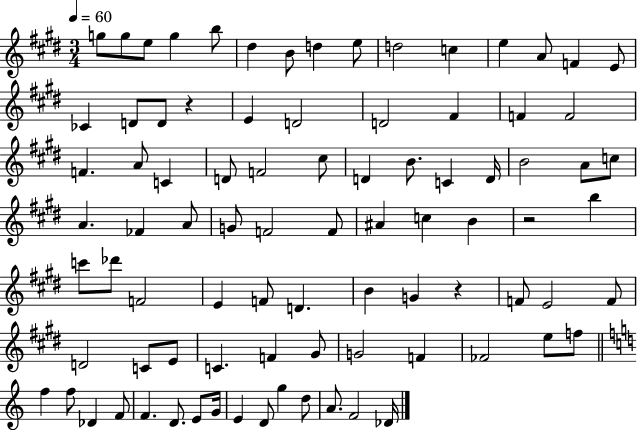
X:1
T:
M:3/4
L:1/8
Q:1/4=60
K:E
=g =g e =g2 b | d2 B =d2 e | =d4 =c2 | e2 A =F2 E |
_C2 =D =D z2 | E2 =D4 | =D4 F2 | =F2 =F4 |
=F3 A =C2 | =D =F4 c | =D2 B3/2 =C2 =D/2 | B4 A =c |
A3 _F2 A | =G =F4 =F | ^A2 =c2 B2 | z4 b2 |
=c' _d' =F4 | E2 =F =D3 | B2 =G2 z2 | =F E4 =F |
=D4 =C E | =C3 =F2 G | =G4 =F2 | _F4 e =f ||
K:Am
f2 f _D2 F | F3 D3/2 E G/2 | E2 D g2 d | A3/2 F4 _D/2 |]